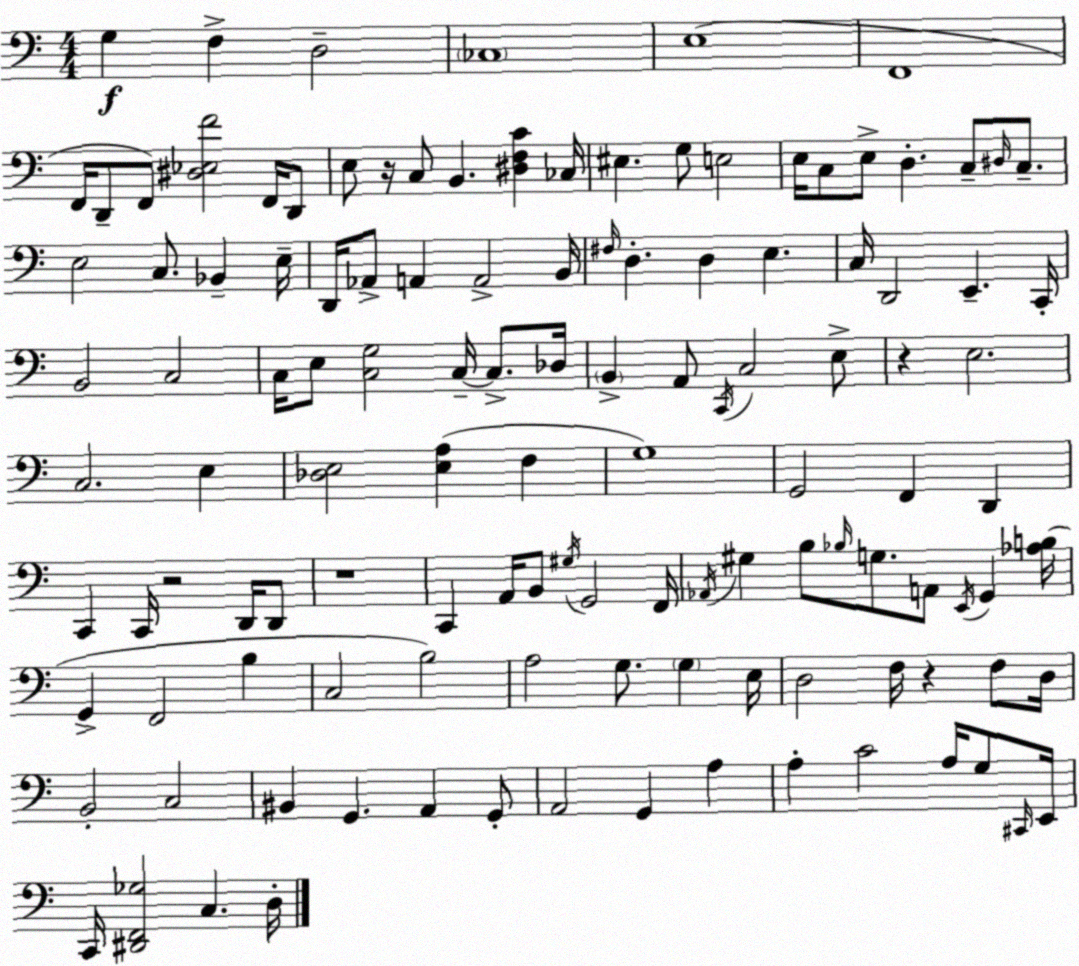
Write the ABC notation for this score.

X:1
T:
M:4/4
L:1/8
K:C clef=bass
!f!G,2 !accent!F,2 !tenuto!D,4 | _C,8 | (E,8 | F,,8 |
F,,/2 !tenuto!D,, F,,) [^D,_E,F]4 F,,/2 =D,, | E, z/2 C, B,,3 [^D,F,C]2 _C,/2 | ^E,3 G, =E,4 | E,/2 C, !accent!E, .D,3 !tenuto!C, {^D,/2} !tenuto!C,3/2 |
E,4 C,3/2 !tenuto!_B,,2 !tenuto!E,/2 | D,,/2 !accent!_A,, =A,,2 !accent!=A,,4 B,,/2 | {^F,/2} .D,3 D,2 E,3 | C,/2 D,,4 !tenuto!E,,3 .C,,/2 |
B,,4 C,4 | C,/2 E, [C,G,]4 !tenuto!C,/2- !accent!C,3/2 _D,/2 | !accent!B,,2 A,, {/C,,/2} C,4 !accent!E, | z2 E,6 |
C,6 E,2 | [_D,E,]4 ([E,A,]2 F,2 | G,8) | G,,4 F,,2 D,,2 |
C,,2 C,,/2 z4 D,,/2 D,, | z8 | C,,2 A,,/2 B,, {/^G,/2} =G,,4 F,,/2 | {/_A,,/2} ^G,2 B, {_B,/2} =G,3/2 =A,, {/E,,/2} =G,,2 ([_A,=B,]/2 |
!accent!G,,2 F,,4 B,2 | C,4 B,4) | A,4 G,3/2 G,2 E,/2 | D,4 F,/2 z2 F, D,/2 |
.B,,4 C,4 | ^B,,2 G,,3 A,,2 .G,, | A,,4 G,,2 A,2 | .A,2 C4 A,/2 G, {^C,,/2} E,,/2 |
C,,/2 [^D,,F,,_G,]4 C,3 .=D,/2 |]